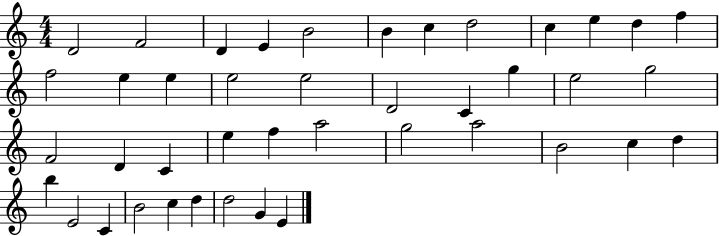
{
  \clef treble
  \numericTimeSignature
  \time 4/4
  \key c \major
  d'2 f'2 | d'4 e'4 b'2 | b'4 c''4 d''2 | c''4 e''4 d''4 f''4 | \break f''2 e''4 e''4 | e''2 e''2 | d'2 c'4 g''4 | e''2 g''2 | \break f'2 d'4 c'4 | e''4 f''4 a''2 | g''2 a''2 | b'2 c''4 d''4 | \break b''4 e'2 c'4 | b'2 c''4 d''4 | d''2 g'4 e'4 | \bar "|."
}